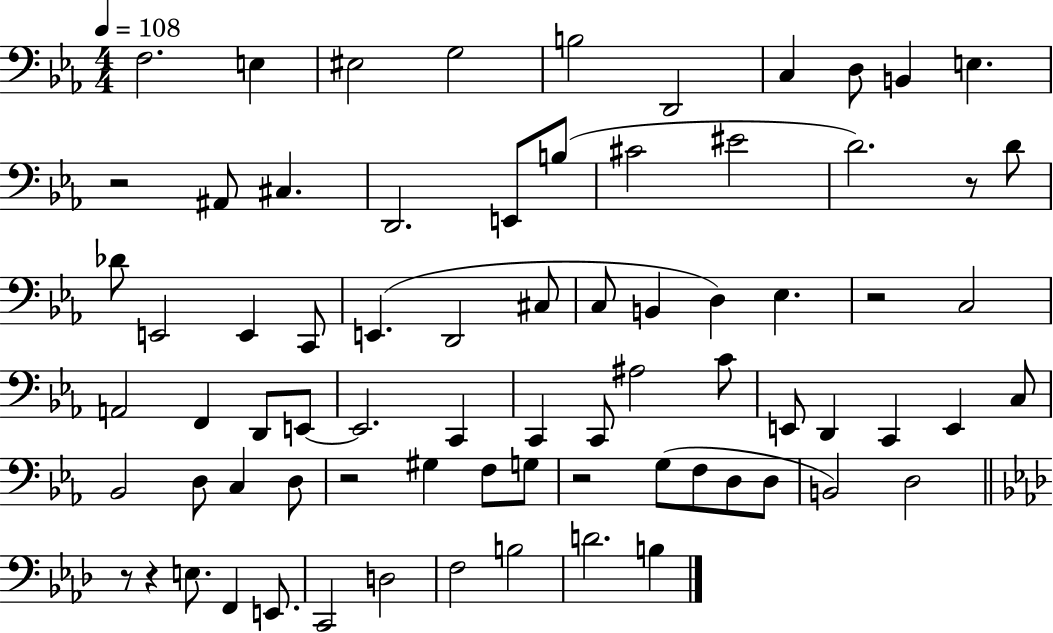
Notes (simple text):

F3/h. E3/q E#3/h G3/h B3/h D2/h C3/q D3/e B2/q E3/q. R/h A#2/e C#3/q. D2/h. E2/e B3/e C#4/h E#4/h D4/h. R/e D4/e Db4/e E2/h E2/q C2/e E2/q. D2/h C#3/e C3/e B2/q D3/q Eb3/q. R/h C3/h A2/h F2/q D2/e E2/e E2/h. C2/q C2/q C2/e A#3/h C4/e E2/e D2/q C2/q E2/q C3/e Bb2/h D3/e C3/q D3/e R/h G#3/q F3/e G3/e R/h G3/e F3/e D3/e D3/e B2/h D3/h R/e R/q E3/e. F2/q E2/e. C2/h D3/h F3/h B3/h D4/h. B3/q